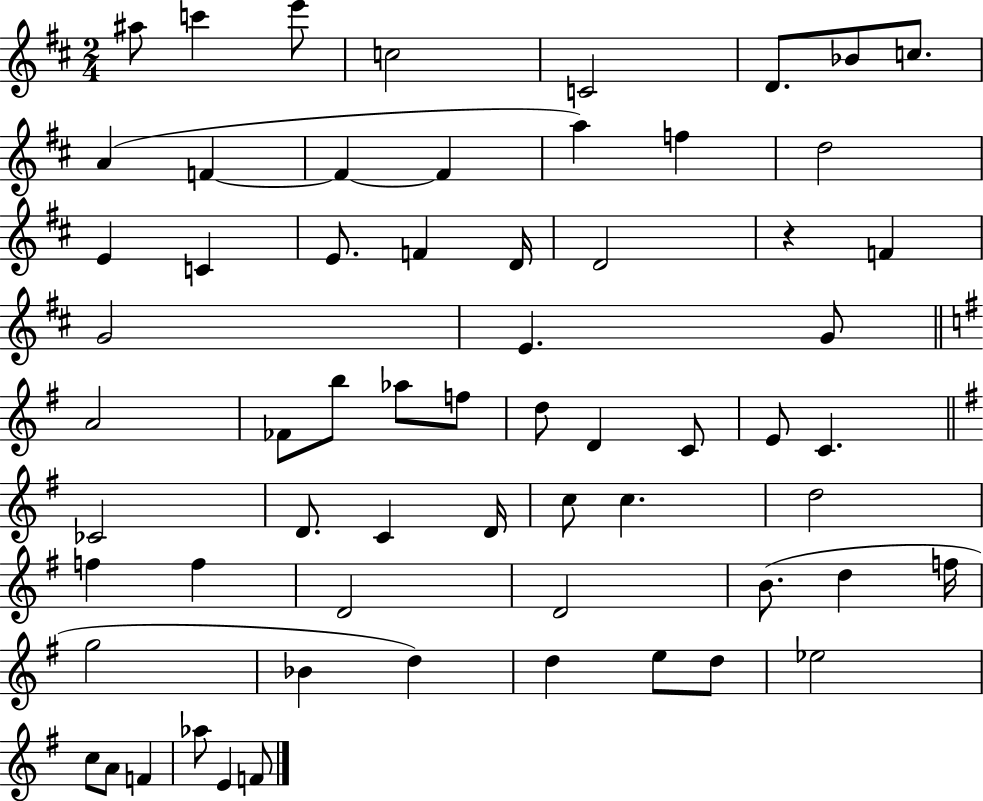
X:1
T:
M:2/4
L:1/8
K:D
^a =c'2 e' | =c4 | =C4 | D3/2 _B =c3/2 |
(A2 =F2- | =F2- =F2 | a2) =f2 | d4 |
E2 =C2 | E3/2 =F2 D/2 | D4 | z2 =F2 |
G4 | E3 G ||
K:G
A4 | _F b _a =f | d D2 C | E C3 ||
K:Em
_C4 | D3/2 C2 D/2 | c c3 | d4 |
=f2 =f2 | D4 | D4 | (B3/2 d2 =f/2 |
g4 | _B2 d2) | d2 e d | _e4 |
c A =F2 | _a E2 =F |]